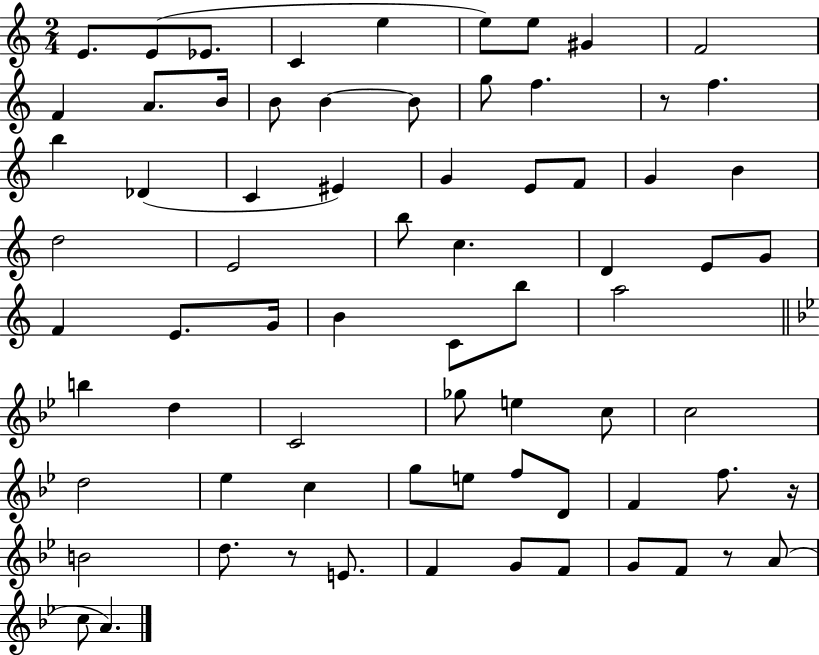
{
  \clef treble
  \numericTimeSignature
  \time 2/4
  \key c \major
  e'8. e'8( ees'8. | c'4 e''4 | e''8) e''8 gis'4 | f'2 | \break f'4 a'8. b'16 | b'8 b'4~ b'8 | g''8 f''4. | r8 f''4. | \break b''4 des'4( | c'4 eis'4) | g'4 e'8 f'8 | g'4 b'4 | \break d''2 | e'2 | b''8 c''4. | d'4 e'8 g'8 | \break f'4 e'8. g'16 | b'4 c'8 b''8 | a''2 | \bar "||" \break \key g \minor b''4 d''4 | c'2 | ges''8 e''4 c''8 | c''2 | \break d''2 | ees''4 c''4 | g''8 e''8 f''8 d'8 | f'4 f''8. r16 | \break b'2 | d''8. r8 e'8. | f'4 g'8 f'8 | g'8 f'8 r8 a'8( | \break c''8 a'4.) | \bar "|."
}